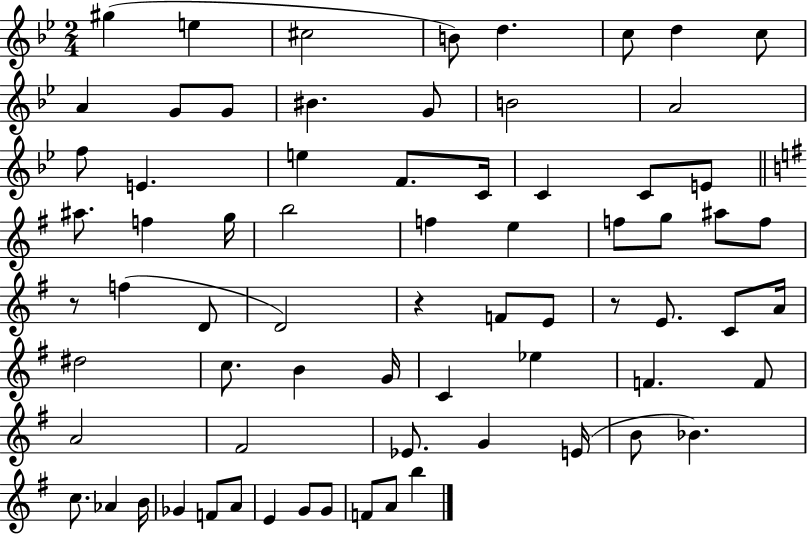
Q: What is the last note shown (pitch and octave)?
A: B5